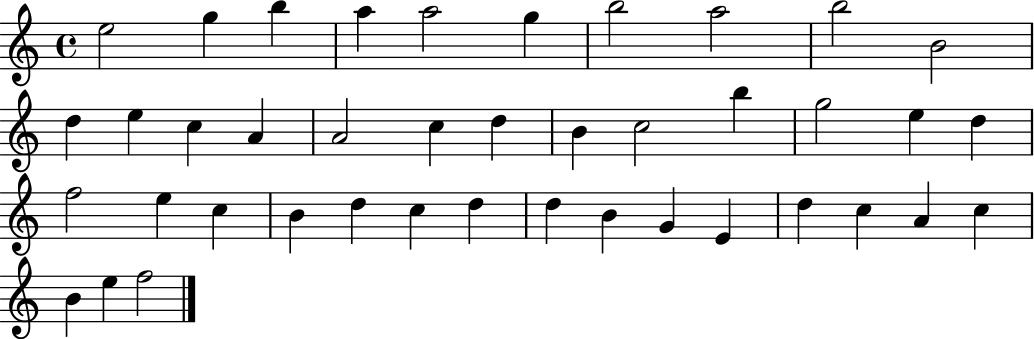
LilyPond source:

{
  \clef treble
  \time 4/4
  \defaultTimeSignature
  \key c \major
  e''2 g''4 b''4 | a''4 a''2 g''4 | b''2 a''2 | b''2 b'2 | \break d''4 e''4 c''4 a'4 | a'2 c''4 d''4 | b'4 c''2 b''4 | g''2 e''4 d''4 | \break f''2 e''4 c''4 | b'4 d''4 c''4 d''4 | d''4 b'4 g'4 e'4 | d''4 c''4 a'4 c''4 | \break b'4 e''4 f''2 | \bar "|."
}